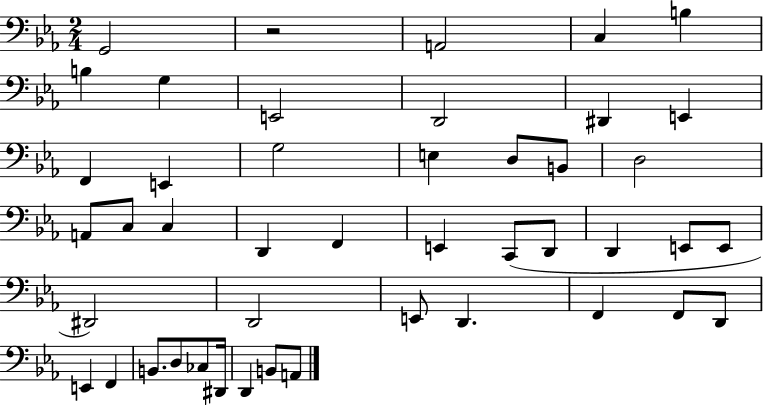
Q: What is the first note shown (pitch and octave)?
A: G2